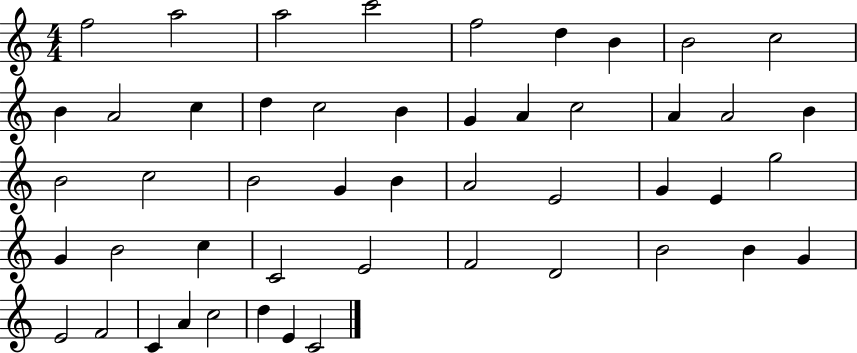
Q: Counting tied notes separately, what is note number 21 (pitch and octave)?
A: B4